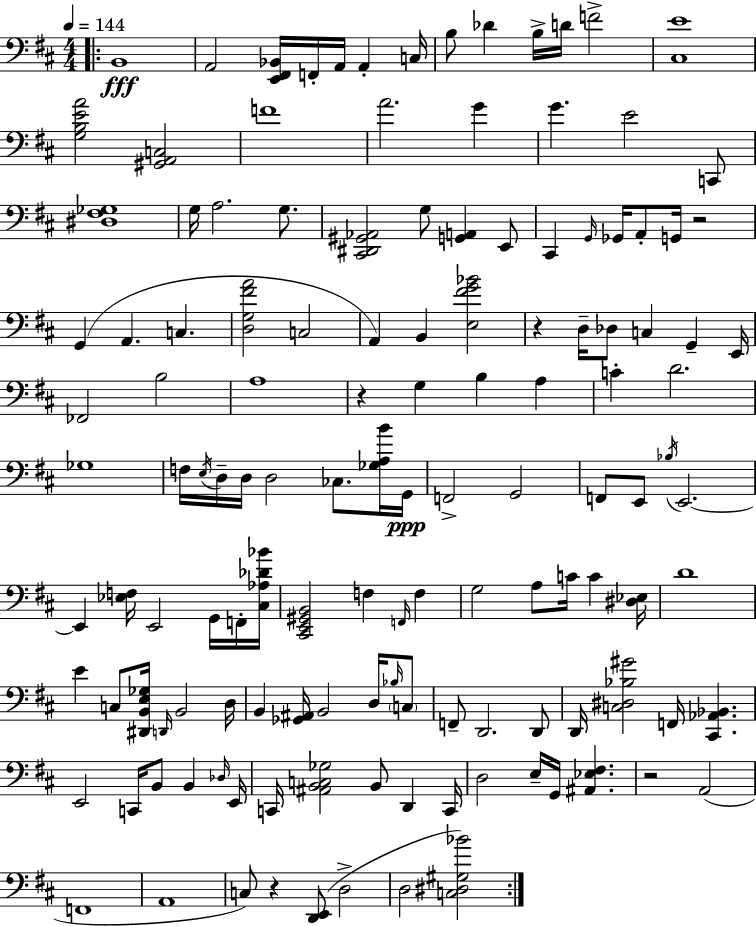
{
  \clef bass
  \numericTimeSignature
  \time 4/4
  \key d \major
  \tempo 4 = 144
  \repeat volta 2 { \bar ".|:" b,1\fff | a,2 <e, fis, bes,>16 f,16-. a,16 a,4-. c16 | b8 des'4 b16-> d'16 f'2-> | <cis e'>1 | \break <g b e' a'>2 <gis, a, c>2 | f'1 | a'2. g'4 | g'4. e'2 c,8 | \break <dis fis ges>1 | g16 a2. g8. | <cis, dis, gis, aes,>2 g8 <g, a,>4 e,8 | cis,4 \grace { g,16 } ges,16 a,8-. g,16 r2 | \break g,4( a,4. c4. | <d g fis' a'>2 c2 | a,4) b,4 <e fis' g' bes'>2 | r4 d16-- des8 c4 g,4-- e,16 | \break fes,2 b2 | a1 | r4 g4 b4 a4 | c'4-. d'2. | \break ges1 | f16 \acciaccatura { e16 } d16-- d16 d2 ces8. <ges a b'>16 g,16\ppp | f,2-> g,2 | f,8 e,8 \acciaccatura { bes16 } e,2.~ | \break e,4 <ees f>16 e,2 g,16 f,16-. <cis aes des' bes'>16 | <cis, e, gis, b,>2 f4 \grace { f,16 } f4 | g2 a8 c'16 c'4 <dis ees>16 | d'1 | \break e'4 c8 <dis, b, e ges>16 \grace { d,16 } b,2 d16 | b,4 <ges, ais,>16 b,2 d16 \grace { bes16 } \parenthesize c8 | f,8-- d,2. d,8 | d,16 <c dis bes gis'>2 f,16 <cis, aes, bes,>4. | \break e,2 c,16 b,8 b,4 \grace { des16 } e,16 | c,16 <ais, b, c ges>2 b,8 d,4 c,16 | d2 e16-- g,16 <ais, ees fis>4. | r2 a,2( | \break f,1 | a,1 | c8) r4 <d, e,>8( d2-> | d2 <c dis gis bes'>2) | \break }
}